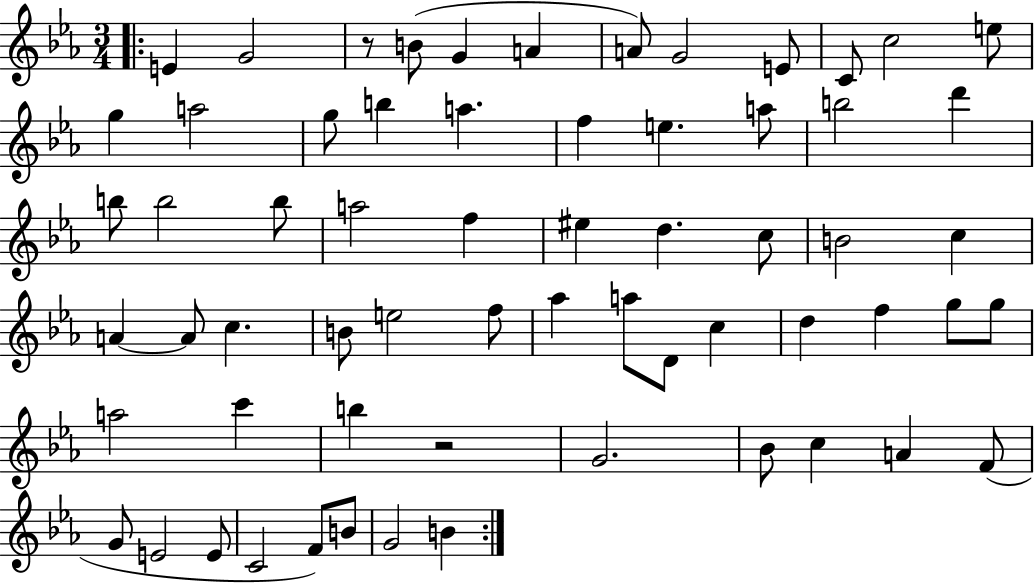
X:1
T:
M:3/4
L:1/8
K:Eb
|: =E2 G4 | z (=B G2 =A2 | =A) G4 =E | C c4 =e |
g2 =a4 | g =b2 =a3 | f2 =e3 =a | =b4 d'2 |
=b =b4 =b | =a4 f2 | ^e2 d3 c | =B4 c2 |
=A2- =A c3 | =B =e4 f | a2 =a D c2 | d2 f2 g g |
=a4 c'2 | =b2 z4 | G6 | B c2 =A2 (F |
G =E4 =E | C4 F) =B | G4 =B2 :|